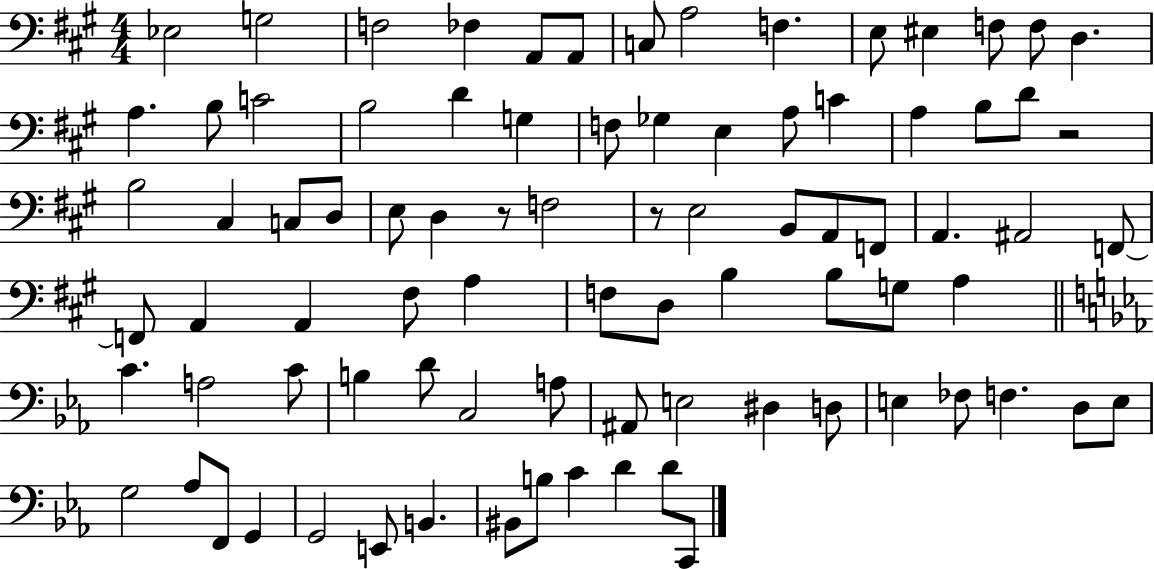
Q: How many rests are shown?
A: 3